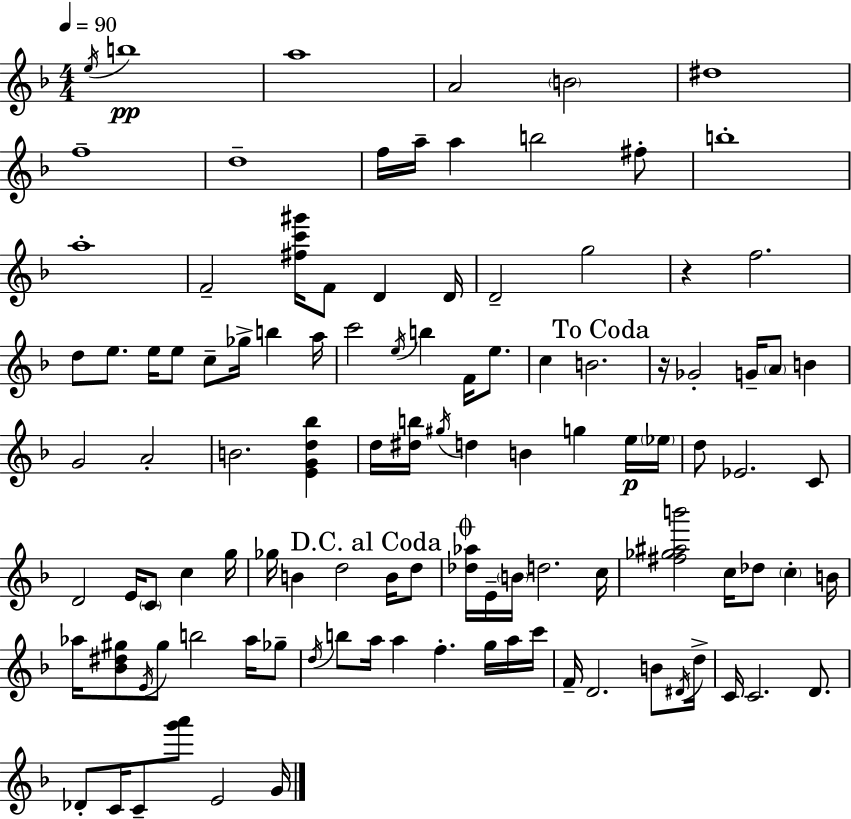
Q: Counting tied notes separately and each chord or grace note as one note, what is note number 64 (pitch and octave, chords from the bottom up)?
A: B4